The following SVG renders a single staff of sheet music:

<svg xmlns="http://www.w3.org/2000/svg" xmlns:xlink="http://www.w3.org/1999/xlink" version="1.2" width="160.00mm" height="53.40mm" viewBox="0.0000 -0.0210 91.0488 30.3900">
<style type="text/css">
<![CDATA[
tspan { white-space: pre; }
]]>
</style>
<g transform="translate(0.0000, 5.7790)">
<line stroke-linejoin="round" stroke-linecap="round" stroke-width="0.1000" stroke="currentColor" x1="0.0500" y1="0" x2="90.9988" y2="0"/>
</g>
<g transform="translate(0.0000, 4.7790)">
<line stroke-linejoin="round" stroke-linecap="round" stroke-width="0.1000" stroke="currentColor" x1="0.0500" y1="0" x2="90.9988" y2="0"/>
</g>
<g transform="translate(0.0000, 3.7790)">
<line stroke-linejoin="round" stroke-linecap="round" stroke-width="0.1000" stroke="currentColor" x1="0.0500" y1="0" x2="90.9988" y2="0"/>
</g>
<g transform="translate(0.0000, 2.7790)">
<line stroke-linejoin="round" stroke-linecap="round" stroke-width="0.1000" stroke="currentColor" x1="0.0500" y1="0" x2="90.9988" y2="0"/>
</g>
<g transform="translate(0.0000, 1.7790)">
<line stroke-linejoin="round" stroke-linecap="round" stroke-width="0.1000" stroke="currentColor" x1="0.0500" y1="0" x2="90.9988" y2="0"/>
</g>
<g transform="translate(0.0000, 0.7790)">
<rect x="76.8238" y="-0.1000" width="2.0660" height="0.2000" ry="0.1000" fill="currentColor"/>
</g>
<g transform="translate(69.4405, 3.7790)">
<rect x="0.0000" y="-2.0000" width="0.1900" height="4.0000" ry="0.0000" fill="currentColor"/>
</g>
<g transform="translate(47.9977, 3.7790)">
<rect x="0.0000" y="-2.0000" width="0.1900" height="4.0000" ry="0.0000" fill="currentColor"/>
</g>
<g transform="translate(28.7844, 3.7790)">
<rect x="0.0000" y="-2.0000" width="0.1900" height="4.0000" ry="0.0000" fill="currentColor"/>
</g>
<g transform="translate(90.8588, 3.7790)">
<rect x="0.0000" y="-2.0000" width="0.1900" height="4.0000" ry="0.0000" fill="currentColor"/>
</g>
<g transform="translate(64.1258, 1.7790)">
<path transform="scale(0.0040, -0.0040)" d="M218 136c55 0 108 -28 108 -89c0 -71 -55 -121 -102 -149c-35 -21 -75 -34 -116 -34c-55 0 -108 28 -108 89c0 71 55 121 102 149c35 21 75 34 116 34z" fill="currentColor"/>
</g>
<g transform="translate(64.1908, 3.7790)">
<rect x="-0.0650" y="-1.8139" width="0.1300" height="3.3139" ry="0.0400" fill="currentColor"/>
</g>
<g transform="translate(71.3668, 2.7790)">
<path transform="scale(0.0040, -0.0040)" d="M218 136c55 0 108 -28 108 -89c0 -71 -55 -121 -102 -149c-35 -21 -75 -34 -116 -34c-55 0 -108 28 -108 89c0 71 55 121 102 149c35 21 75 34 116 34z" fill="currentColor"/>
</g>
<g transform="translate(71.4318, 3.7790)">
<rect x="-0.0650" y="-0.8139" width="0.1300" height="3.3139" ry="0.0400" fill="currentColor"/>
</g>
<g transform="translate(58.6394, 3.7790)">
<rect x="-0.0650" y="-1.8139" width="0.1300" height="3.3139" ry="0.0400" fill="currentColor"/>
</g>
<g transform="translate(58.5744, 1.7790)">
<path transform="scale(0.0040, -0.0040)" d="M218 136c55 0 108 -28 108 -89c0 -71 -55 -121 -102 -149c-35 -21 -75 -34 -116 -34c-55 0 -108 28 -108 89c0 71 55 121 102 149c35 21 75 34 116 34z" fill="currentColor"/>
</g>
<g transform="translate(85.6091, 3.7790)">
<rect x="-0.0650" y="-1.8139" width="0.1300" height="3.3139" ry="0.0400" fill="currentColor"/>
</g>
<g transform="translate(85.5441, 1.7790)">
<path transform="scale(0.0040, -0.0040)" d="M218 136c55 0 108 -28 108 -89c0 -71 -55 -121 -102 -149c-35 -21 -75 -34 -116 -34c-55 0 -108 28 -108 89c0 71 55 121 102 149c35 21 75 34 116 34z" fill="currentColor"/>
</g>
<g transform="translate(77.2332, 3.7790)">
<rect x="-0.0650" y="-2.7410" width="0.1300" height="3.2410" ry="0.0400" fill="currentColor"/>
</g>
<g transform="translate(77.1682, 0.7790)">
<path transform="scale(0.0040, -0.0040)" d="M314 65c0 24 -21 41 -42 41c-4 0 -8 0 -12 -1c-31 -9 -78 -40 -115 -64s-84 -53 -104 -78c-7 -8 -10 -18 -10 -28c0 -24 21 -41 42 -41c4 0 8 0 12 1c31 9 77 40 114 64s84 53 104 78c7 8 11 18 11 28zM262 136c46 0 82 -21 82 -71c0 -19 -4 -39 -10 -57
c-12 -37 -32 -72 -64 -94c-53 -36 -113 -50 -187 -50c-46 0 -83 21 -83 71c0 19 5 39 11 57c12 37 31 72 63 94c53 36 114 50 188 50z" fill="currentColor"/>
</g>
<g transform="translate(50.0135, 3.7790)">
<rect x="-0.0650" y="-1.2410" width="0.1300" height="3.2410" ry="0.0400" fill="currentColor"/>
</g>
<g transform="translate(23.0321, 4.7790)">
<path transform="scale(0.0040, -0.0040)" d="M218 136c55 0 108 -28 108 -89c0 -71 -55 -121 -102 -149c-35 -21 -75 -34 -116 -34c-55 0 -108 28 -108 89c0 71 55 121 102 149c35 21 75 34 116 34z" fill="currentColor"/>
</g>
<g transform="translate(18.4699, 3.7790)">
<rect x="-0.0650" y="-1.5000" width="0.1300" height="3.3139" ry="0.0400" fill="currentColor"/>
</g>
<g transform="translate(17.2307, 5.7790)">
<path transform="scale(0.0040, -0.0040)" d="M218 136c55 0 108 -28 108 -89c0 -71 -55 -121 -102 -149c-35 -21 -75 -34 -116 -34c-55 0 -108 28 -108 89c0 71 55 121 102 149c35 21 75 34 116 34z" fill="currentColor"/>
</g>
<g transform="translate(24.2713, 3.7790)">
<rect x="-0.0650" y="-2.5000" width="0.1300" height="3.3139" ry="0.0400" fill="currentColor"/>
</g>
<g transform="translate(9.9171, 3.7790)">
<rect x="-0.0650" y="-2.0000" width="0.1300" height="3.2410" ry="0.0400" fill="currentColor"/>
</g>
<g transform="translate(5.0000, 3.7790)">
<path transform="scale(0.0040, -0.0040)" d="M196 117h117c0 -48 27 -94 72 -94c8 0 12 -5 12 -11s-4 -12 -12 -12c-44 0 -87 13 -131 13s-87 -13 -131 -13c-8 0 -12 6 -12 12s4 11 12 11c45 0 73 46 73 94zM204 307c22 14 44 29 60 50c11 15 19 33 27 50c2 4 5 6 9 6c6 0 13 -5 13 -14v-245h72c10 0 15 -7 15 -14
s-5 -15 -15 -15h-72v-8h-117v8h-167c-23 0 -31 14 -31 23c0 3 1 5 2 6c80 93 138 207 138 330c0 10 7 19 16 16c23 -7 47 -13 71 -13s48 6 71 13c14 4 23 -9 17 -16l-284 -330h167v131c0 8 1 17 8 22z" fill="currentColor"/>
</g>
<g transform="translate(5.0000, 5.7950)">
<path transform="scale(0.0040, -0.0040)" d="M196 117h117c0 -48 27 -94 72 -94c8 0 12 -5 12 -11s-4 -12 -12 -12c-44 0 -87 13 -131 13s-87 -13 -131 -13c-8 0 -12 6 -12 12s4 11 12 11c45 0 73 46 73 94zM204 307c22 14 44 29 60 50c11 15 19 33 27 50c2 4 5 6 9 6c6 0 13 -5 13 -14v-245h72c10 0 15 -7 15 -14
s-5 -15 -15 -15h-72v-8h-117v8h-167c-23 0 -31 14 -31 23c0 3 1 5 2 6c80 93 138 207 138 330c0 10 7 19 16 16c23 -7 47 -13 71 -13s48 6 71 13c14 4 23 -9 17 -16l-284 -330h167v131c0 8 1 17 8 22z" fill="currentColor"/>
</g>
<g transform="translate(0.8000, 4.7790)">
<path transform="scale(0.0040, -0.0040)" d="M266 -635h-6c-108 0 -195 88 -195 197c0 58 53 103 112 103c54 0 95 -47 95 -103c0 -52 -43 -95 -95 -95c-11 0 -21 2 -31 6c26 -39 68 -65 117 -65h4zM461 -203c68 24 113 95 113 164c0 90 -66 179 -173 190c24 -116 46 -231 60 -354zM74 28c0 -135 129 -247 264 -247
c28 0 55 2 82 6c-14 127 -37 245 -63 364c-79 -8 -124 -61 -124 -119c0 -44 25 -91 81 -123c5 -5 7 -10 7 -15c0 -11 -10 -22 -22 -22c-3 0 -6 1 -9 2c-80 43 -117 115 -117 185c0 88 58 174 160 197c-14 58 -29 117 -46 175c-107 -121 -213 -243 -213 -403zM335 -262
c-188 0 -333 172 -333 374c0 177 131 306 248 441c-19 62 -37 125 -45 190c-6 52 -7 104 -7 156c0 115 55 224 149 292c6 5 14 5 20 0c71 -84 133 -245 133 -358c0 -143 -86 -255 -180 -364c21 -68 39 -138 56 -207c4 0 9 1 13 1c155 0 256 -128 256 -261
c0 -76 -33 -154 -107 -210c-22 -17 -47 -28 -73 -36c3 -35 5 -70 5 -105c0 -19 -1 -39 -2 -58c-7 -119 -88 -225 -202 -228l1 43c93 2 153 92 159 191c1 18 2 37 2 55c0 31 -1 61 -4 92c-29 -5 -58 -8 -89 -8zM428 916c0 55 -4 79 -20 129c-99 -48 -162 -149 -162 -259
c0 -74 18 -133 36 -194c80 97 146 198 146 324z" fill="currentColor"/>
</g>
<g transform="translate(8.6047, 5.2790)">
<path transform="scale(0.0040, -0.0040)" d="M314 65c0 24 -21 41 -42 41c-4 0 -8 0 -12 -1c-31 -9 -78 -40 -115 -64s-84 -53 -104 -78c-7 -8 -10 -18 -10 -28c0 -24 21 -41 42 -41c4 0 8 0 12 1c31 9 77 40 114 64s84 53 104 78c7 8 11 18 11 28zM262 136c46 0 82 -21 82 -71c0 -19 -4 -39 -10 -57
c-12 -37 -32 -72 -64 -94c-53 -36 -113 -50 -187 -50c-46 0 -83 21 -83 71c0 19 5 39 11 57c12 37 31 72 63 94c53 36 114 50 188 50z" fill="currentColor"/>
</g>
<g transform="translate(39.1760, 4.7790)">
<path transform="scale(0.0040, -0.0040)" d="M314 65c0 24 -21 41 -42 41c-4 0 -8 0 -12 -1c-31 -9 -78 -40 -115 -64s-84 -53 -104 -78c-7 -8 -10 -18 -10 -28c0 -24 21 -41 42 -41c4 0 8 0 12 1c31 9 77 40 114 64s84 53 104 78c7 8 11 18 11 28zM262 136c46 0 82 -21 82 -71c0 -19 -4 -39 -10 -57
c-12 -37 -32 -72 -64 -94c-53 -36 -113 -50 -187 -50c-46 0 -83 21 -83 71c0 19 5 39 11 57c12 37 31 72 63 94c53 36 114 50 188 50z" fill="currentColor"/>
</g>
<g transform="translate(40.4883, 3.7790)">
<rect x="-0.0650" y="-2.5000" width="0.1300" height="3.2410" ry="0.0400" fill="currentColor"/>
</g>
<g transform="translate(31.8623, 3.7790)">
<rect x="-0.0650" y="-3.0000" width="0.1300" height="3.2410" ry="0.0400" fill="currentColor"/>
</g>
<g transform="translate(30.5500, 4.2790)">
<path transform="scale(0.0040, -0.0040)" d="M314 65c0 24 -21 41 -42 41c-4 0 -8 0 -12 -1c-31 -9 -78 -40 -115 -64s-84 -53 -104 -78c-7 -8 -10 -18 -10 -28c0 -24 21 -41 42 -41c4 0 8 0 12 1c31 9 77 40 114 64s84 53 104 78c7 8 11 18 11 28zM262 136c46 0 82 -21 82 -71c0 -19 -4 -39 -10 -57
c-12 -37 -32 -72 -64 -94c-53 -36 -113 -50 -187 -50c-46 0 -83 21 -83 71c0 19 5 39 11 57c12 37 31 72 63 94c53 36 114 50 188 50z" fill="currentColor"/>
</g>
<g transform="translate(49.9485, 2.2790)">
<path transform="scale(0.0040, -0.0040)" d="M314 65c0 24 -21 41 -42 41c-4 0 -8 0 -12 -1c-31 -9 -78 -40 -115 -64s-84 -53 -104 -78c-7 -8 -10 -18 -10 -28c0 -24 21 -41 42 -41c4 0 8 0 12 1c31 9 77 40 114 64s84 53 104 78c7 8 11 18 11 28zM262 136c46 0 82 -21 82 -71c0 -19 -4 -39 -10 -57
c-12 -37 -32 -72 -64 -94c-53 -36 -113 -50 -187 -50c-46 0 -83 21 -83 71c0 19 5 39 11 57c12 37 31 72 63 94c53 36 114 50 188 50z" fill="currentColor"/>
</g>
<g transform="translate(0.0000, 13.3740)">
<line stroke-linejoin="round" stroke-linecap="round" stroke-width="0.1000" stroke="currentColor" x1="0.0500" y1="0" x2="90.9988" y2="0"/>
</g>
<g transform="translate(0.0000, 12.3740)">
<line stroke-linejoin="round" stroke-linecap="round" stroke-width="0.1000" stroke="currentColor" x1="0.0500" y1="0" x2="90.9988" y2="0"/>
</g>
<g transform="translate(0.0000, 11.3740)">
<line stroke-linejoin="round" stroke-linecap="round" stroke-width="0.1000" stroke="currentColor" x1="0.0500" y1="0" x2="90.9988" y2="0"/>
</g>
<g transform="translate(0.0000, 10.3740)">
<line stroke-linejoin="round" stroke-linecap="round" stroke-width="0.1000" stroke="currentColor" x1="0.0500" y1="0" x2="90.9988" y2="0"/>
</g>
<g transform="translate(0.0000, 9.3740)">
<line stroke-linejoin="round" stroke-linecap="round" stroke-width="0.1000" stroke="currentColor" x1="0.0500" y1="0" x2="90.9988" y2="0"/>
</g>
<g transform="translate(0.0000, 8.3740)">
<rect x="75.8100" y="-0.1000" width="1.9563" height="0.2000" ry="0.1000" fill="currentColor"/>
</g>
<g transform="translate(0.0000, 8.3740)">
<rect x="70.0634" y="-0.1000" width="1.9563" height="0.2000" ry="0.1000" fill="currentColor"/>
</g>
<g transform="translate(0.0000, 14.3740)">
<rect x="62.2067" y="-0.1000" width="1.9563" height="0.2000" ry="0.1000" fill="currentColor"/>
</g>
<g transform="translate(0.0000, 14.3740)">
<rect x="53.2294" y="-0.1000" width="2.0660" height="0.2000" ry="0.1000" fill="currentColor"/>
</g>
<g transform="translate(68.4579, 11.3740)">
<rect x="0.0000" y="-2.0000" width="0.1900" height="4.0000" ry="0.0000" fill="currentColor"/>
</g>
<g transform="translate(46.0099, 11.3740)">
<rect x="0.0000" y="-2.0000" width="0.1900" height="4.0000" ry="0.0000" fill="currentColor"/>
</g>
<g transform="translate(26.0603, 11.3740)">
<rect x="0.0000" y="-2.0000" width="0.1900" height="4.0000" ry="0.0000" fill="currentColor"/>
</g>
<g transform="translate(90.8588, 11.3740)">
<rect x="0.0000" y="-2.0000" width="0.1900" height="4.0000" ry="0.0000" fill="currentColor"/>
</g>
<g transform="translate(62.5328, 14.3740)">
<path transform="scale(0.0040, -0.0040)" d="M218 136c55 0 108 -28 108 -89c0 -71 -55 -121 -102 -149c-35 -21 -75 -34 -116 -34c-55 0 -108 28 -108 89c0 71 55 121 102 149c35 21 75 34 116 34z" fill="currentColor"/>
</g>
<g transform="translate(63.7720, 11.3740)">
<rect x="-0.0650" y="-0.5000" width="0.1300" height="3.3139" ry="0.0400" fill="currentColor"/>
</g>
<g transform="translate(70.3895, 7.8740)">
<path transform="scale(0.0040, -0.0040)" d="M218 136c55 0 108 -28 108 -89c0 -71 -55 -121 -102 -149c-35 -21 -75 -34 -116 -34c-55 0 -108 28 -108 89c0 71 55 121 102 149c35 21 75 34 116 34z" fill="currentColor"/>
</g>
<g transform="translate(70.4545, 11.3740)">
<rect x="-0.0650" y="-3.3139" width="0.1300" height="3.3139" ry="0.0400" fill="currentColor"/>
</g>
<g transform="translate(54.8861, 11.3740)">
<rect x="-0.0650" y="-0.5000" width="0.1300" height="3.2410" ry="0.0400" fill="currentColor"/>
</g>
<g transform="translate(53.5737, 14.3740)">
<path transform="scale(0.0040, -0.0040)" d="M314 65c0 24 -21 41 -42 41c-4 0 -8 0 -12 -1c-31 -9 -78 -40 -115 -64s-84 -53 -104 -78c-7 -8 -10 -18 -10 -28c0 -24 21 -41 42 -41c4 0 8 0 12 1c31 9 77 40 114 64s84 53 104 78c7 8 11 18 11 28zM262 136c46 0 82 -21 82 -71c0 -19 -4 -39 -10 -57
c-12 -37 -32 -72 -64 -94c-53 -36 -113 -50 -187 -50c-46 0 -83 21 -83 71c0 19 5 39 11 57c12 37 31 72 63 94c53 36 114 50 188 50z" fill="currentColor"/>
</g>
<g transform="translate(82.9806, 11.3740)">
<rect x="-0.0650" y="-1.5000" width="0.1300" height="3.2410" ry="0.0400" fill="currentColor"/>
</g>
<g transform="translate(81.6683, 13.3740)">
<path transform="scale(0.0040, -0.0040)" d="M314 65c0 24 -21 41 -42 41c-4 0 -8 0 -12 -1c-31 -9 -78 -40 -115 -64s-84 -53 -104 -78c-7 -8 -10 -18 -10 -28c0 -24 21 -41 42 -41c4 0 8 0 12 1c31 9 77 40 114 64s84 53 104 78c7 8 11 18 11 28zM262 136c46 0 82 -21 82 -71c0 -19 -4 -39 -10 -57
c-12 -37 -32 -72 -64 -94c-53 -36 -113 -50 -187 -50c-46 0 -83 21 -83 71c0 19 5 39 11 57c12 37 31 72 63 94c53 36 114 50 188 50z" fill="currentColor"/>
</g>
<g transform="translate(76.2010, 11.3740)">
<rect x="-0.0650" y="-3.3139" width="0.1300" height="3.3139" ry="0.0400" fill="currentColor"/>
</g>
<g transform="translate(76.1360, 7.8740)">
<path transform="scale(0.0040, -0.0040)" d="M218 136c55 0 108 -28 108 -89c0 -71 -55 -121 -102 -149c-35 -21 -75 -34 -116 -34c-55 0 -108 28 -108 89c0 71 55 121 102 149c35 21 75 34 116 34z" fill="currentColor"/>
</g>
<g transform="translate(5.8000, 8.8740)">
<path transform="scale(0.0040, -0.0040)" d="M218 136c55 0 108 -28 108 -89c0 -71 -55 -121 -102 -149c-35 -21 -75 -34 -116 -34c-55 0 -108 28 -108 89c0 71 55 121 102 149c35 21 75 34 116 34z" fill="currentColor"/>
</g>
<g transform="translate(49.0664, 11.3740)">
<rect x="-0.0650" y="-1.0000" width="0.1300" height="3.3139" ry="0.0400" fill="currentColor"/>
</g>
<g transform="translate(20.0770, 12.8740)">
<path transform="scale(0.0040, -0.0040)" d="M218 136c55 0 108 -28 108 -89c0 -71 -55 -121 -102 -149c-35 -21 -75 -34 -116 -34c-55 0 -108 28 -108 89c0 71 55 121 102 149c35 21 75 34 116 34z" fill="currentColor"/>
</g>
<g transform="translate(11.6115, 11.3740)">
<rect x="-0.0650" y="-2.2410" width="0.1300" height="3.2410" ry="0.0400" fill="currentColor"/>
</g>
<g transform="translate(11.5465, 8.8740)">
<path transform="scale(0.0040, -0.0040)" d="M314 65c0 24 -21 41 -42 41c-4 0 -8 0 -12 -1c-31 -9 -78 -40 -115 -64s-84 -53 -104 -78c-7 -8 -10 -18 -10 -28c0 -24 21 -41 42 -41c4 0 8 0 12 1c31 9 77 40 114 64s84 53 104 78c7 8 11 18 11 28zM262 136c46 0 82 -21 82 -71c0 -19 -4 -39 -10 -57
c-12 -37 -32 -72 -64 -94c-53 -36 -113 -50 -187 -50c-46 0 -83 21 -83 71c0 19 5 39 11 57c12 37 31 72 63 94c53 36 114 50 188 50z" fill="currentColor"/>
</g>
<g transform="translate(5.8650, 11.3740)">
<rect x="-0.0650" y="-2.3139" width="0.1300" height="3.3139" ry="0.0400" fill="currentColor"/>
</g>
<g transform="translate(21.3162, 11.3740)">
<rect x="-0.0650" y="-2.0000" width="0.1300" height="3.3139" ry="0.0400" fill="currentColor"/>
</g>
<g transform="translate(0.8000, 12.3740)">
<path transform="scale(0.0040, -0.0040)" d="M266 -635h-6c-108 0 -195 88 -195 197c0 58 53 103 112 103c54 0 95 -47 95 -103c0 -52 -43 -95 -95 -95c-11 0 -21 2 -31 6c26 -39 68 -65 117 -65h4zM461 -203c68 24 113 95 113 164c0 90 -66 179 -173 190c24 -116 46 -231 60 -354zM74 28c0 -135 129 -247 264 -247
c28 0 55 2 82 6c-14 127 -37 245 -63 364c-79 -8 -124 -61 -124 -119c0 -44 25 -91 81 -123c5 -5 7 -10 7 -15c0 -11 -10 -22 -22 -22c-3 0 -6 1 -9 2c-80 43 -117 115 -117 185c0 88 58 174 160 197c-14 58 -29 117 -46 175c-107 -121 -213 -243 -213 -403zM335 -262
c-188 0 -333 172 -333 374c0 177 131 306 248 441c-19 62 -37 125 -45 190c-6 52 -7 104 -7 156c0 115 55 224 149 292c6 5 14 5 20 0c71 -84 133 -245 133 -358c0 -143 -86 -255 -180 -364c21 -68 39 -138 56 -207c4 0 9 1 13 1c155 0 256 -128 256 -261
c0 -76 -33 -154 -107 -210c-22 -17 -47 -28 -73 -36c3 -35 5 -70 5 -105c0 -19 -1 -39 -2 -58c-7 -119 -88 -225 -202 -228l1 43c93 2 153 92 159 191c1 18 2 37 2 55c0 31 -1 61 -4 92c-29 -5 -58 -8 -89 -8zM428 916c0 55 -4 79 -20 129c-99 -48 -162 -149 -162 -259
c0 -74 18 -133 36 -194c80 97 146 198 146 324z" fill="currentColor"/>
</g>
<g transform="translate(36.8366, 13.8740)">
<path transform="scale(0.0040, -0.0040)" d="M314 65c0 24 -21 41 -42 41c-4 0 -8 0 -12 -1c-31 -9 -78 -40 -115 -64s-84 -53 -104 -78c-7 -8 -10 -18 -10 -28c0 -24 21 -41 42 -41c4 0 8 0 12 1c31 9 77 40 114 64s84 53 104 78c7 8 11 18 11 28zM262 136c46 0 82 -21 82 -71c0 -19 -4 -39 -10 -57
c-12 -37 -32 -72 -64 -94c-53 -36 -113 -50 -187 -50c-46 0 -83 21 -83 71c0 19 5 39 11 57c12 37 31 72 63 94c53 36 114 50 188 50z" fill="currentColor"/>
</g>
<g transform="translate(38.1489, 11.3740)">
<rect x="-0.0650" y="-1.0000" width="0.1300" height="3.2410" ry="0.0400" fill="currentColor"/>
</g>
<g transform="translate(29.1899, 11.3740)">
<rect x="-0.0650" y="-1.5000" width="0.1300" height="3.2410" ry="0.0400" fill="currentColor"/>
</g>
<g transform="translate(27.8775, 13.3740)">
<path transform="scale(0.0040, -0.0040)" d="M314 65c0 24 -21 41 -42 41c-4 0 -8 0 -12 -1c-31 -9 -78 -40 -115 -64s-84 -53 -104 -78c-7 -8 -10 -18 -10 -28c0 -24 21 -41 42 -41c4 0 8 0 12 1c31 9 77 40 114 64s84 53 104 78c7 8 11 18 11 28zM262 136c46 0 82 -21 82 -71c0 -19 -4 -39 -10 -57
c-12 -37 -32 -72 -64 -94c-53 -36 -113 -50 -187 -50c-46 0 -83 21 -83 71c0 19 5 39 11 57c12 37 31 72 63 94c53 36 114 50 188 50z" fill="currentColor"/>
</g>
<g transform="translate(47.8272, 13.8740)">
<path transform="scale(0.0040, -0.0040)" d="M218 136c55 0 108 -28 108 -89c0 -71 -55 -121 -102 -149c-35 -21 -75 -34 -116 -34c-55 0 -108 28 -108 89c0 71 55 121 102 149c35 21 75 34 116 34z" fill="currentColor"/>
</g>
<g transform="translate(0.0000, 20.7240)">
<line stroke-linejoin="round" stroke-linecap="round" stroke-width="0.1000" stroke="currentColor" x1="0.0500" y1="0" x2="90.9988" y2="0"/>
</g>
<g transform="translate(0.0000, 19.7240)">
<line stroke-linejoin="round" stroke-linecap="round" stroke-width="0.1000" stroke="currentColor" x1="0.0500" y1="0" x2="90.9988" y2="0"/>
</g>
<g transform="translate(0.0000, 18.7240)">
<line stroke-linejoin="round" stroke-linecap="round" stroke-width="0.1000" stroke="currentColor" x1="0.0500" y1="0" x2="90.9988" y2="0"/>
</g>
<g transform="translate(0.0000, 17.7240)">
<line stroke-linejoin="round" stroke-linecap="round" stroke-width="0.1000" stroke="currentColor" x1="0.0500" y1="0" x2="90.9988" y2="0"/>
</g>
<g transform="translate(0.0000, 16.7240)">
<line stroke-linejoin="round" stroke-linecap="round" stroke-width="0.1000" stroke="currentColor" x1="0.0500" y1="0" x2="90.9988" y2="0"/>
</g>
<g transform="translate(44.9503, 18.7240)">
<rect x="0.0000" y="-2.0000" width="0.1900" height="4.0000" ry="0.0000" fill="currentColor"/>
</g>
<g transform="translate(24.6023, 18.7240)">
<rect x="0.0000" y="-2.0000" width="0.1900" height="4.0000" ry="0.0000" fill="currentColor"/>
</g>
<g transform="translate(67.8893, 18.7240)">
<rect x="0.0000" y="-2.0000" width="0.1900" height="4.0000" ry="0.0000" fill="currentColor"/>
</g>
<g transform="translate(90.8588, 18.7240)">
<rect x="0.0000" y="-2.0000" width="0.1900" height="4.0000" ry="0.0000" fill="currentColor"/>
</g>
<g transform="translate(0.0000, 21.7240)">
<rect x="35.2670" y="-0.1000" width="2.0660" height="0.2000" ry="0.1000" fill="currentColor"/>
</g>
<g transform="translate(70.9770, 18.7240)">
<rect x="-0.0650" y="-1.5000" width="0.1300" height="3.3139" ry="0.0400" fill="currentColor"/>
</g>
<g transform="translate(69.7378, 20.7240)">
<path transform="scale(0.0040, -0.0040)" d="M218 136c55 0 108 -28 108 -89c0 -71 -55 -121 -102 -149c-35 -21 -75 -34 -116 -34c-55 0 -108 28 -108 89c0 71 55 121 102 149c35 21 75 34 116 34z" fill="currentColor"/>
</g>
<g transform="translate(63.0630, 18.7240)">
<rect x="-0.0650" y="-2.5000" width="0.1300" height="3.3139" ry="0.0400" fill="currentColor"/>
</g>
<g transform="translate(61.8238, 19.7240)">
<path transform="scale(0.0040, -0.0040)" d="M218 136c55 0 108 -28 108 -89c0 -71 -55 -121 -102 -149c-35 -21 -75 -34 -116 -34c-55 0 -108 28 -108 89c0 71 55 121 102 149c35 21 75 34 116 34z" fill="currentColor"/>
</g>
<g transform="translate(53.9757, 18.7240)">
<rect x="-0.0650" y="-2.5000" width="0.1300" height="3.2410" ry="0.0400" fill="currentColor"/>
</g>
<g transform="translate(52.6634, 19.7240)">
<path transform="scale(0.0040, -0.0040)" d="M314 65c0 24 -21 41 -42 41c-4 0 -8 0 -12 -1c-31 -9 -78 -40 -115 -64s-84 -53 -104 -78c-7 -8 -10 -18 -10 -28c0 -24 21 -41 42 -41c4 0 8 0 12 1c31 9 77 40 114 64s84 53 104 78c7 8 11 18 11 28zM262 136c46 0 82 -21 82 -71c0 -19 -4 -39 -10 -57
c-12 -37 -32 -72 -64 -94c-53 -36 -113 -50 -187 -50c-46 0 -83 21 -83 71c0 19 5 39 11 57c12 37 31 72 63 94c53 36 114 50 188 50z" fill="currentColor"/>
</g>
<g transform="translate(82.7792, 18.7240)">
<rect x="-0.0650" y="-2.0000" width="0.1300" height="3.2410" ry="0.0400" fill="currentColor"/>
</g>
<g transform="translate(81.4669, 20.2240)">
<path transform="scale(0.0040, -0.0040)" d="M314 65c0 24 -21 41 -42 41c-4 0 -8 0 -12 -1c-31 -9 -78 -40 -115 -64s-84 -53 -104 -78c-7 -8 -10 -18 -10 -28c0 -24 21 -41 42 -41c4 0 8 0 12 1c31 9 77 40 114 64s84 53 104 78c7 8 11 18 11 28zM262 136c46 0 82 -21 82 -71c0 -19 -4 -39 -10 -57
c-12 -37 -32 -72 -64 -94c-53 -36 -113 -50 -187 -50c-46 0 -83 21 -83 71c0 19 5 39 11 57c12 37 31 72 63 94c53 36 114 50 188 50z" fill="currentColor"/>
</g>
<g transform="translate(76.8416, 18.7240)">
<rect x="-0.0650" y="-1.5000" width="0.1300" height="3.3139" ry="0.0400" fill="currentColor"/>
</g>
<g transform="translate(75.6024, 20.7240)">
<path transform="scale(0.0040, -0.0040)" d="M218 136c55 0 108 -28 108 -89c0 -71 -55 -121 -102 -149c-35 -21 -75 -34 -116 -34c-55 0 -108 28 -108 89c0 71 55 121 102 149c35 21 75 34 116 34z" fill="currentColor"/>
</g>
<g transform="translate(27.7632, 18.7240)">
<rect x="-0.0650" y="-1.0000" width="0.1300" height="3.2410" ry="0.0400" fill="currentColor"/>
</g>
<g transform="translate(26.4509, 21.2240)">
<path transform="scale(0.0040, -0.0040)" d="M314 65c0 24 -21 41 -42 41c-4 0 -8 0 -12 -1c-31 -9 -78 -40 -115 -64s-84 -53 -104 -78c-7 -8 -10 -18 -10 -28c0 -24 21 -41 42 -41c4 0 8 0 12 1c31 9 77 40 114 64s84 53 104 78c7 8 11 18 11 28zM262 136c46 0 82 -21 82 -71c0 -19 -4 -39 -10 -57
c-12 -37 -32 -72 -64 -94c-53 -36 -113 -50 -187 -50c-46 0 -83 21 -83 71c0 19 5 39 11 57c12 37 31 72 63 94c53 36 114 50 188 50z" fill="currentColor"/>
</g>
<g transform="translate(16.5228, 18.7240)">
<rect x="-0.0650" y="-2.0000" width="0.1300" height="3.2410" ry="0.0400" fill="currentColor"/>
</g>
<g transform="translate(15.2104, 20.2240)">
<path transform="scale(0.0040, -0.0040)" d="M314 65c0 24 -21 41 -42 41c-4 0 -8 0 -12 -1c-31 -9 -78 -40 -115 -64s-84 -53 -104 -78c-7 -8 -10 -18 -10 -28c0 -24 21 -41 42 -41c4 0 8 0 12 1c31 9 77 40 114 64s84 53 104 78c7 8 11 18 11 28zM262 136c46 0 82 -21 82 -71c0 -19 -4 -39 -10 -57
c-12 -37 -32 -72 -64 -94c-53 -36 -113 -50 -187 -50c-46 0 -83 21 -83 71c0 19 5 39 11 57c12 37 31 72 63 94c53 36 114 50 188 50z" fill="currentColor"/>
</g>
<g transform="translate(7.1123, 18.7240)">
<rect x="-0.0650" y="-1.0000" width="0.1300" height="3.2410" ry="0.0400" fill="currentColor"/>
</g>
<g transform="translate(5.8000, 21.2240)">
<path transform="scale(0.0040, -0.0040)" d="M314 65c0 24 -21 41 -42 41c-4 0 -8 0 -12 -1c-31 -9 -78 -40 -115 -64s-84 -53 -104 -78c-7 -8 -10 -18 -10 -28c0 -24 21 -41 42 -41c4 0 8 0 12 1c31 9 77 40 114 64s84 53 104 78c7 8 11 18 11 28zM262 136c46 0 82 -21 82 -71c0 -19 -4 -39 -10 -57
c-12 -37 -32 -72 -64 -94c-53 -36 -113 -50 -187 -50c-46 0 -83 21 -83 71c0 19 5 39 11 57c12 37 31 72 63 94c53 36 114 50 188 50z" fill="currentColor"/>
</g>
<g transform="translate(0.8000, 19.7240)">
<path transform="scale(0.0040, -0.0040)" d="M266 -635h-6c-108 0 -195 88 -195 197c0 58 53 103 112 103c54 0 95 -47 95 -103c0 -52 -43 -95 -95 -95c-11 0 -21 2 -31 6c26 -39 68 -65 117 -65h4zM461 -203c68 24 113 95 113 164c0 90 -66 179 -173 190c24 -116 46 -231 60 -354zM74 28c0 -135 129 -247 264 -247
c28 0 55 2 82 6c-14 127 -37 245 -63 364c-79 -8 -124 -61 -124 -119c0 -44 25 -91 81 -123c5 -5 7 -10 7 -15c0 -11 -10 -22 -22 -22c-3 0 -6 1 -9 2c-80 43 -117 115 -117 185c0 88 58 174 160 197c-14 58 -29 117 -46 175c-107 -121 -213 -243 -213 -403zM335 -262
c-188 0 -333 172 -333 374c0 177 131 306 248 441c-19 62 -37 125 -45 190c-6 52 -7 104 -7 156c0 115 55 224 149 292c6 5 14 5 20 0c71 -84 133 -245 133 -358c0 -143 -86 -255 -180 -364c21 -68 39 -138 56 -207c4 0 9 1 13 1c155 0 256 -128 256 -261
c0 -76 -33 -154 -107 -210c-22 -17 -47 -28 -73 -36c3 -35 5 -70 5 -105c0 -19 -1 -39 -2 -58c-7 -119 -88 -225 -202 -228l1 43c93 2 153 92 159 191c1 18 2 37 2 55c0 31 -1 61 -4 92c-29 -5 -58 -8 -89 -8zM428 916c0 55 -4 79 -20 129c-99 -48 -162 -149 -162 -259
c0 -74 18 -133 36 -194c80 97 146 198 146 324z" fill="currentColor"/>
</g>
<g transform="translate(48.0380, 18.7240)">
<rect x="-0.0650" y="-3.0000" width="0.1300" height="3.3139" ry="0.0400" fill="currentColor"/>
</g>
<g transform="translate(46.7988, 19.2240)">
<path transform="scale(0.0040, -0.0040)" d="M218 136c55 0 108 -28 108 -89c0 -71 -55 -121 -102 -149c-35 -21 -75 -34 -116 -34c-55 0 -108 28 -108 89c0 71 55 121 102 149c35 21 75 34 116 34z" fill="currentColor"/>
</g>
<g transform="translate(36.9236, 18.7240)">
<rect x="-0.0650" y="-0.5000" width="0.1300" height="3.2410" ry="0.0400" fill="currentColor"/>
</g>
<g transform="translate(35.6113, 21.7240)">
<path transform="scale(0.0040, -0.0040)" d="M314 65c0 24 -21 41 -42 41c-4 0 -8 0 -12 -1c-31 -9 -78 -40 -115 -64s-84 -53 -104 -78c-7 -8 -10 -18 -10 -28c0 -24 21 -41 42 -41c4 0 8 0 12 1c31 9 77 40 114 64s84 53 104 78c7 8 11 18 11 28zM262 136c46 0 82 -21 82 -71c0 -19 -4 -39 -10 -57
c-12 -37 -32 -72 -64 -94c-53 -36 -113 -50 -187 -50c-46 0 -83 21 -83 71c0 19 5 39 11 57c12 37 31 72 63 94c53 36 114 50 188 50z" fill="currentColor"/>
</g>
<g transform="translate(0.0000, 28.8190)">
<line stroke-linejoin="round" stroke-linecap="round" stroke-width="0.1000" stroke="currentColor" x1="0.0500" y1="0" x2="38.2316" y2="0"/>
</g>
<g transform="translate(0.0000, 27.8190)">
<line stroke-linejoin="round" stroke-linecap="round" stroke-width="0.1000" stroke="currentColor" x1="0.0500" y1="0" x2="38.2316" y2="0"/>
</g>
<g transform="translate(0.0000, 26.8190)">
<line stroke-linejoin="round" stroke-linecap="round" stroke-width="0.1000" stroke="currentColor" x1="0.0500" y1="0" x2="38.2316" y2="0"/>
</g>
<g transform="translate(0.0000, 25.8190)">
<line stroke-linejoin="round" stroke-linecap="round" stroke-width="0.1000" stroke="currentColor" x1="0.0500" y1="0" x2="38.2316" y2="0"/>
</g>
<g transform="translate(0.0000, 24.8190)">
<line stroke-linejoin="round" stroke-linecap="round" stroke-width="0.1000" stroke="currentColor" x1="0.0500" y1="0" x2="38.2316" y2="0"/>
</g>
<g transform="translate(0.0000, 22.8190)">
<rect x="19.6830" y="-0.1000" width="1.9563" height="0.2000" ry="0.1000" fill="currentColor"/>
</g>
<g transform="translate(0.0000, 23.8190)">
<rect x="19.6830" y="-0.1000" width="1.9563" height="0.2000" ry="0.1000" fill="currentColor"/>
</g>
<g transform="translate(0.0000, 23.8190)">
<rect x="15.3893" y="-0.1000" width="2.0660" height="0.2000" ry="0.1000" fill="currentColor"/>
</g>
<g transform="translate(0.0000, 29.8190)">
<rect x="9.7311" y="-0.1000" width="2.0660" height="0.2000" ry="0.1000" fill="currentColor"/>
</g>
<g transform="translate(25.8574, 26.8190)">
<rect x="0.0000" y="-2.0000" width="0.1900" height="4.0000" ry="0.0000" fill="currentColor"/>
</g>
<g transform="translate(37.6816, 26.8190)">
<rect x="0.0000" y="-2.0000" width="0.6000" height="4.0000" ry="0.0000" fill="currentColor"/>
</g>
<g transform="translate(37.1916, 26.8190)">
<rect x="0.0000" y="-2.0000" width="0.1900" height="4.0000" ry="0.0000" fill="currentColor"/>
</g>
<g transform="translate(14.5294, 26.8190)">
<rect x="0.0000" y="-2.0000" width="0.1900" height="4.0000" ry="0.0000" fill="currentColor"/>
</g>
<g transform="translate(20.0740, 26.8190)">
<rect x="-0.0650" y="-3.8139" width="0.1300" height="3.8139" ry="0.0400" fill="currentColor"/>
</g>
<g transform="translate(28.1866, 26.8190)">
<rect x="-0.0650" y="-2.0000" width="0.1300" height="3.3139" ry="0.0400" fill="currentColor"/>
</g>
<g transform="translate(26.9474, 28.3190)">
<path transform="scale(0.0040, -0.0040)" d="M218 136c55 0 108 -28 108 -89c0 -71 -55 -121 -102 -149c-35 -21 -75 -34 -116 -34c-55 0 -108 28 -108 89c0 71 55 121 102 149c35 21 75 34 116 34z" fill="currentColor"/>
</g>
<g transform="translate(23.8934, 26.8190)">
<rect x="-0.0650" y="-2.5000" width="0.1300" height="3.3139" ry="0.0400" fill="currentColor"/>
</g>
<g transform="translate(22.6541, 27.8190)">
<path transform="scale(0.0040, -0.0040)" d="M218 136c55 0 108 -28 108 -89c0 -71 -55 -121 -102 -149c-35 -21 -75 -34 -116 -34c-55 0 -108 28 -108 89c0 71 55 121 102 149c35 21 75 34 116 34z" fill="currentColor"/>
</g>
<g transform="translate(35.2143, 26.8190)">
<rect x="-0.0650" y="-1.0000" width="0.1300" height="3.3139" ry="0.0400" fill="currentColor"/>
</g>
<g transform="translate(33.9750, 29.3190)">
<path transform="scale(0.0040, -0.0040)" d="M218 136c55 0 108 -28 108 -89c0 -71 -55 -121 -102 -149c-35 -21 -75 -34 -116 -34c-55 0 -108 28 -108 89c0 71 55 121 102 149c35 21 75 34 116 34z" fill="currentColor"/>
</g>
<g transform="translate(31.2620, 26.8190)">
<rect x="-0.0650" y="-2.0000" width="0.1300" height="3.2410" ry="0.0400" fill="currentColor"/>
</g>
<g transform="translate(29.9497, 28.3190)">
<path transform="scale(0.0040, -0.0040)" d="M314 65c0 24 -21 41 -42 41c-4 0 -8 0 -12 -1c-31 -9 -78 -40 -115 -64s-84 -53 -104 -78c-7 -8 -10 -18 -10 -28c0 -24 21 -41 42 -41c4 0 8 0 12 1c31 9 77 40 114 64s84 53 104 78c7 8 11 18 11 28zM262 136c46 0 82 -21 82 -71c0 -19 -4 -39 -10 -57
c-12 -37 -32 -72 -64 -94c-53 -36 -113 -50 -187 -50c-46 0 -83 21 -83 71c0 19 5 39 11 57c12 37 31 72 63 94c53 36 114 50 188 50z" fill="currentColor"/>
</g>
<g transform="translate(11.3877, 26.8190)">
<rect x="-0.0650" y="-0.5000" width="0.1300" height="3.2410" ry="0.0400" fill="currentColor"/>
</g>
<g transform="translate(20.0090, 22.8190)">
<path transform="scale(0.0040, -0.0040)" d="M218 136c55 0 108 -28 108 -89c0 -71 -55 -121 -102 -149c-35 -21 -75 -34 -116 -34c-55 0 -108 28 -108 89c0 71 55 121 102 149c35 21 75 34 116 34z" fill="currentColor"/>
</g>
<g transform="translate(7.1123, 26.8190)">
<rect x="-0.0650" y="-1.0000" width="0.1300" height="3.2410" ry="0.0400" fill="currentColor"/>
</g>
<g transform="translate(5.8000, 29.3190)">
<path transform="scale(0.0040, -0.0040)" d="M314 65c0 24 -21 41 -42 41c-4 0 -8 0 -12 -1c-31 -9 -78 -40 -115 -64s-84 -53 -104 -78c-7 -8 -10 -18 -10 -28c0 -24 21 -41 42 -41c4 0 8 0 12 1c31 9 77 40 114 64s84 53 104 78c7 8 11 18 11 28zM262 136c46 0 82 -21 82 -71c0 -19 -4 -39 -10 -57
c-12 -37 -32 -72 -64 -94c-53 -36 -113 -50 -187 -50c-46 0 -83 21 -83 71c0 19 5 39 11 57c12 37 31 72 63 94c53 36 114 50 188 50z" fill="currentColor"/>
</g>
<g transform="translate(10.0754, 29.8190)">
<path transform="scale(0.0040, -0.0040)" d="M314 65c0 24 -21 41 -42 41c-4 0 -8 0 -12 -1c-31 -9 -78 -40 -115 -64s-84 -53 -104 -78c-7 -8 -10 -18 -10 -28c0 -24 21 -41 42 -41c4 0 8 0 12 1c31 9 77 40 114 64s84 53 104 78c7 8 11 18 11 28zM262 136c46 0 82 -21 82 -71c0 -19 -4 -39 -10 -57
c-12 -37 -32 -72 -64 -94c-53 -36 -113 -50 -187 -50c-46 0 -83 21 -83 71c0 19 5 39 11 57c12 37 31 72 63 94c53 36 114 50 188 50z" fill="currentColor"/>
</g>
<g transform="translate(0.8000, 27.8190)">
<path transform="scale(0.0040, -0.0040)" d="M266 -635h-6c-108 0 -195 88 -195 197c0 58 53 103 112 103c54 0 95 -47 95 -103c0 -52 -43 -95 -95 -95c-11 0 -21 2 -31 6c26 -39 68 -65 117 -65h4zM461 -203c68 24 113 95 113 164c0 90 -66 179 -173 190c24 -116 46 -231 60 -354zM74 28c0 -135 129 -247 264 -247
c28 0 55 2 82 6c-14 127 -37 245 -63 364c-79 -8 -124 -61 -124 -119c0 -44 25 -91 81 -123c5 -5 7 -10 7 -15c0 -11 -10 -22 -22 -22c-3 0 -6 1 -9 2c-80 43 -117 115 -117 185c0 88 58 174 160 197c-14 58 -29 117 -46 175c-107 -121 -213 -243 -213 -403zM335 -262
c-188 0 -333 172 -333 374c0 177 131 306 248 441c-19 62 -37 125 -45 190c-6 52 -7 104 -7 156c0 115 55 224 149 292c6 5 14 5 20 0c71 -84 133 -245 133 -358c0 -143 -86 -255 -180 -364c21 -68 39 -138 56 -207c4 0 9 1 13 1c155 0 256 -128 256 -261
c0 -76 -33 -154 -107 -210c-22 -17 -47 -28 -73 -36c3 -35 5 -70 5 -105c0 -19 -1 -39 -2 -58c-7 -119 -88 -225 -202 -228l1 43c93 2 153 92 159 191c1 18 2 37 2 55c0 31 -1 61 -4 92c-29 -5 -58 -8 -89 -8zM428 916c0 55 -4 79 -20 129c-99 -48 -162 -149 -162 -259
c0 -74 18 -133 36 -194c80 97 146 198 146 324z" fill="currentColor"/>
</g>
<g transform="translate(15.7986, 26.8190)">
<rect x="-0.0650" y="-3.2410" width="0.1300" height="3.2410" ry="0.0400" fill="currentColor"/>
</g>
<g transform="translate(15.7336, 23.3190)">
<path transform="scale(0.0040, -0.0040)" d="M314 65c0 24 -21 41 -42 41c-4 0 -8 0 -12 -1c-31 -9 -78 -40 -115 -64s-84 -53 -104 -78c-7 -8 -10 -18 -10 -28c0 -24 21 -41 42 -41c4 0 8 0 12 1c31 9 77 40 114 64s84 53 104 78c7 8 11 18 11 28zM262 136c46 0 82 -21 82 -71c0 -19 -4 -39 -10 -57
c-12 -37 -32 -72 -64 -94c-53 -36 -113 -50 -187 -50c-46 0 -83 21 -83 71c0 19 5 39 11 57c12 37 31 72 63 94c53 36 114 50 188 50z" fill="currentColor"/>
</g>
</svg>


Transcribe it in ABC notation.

X:1
T:
M:4/4
L:1/8
K:C
F4 E2 G2 | A4 G4 | e4 f2 f2 | d2 a4 f2 |
g2 g4 F2 | E4 D4 | D2 C4 C2 | b2 b2 E4 |
D4 F4 | D4 C4 | A2 G4 G2 | E2 E2 F4 |
D4 C4 | b4 c'2 G2 | F2 F4 D2 |]